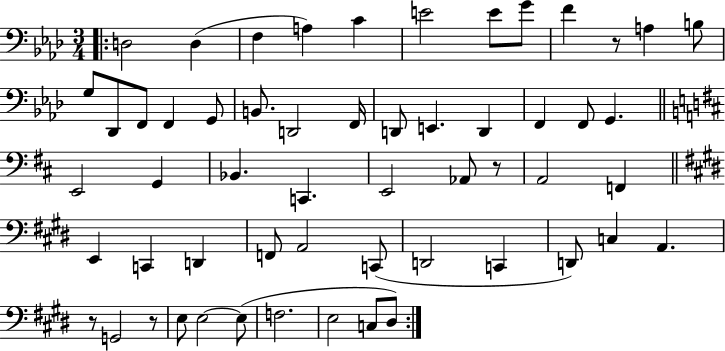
{
  \clef bass
  \numericTimeSignature
  \time 3/4
  \key aes \major
  \repeat volta 2 { \bar ".|:" d2 d4( | f4 a4) c'4 | e'2 e'8 g'8 | f'4 r8 a4 b8 | \break g8 des,8 f,8 f,4 g,8 | b,8. d,2 f,16 | d,8 e,4. d,4 | f,4 f,8 g,4. | \break \bar "||" \break \key d \major e,2 g,4 | bes,4. c,4. | e,2 aes,8 r8 | a,2 f,4 | \break \bar "||" \break \key e \major e,4 c,4 d,4 | f,8 a,2 c,8( | d,2 c,4 | d,8) c4 a,4. | \break r8 g,2 r8 | e8 e2~ e8( | f2. | e2 c8 dis8) | \break }
}